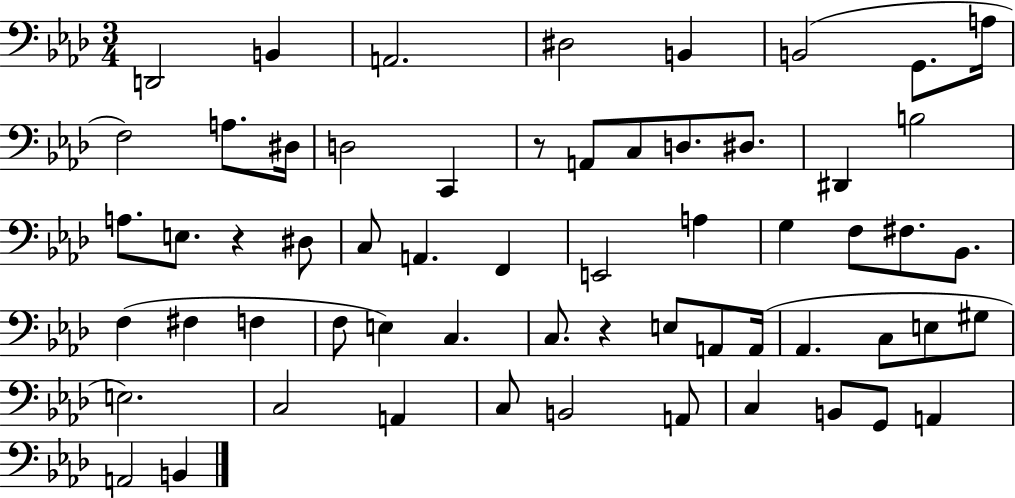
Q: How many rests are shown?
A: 3